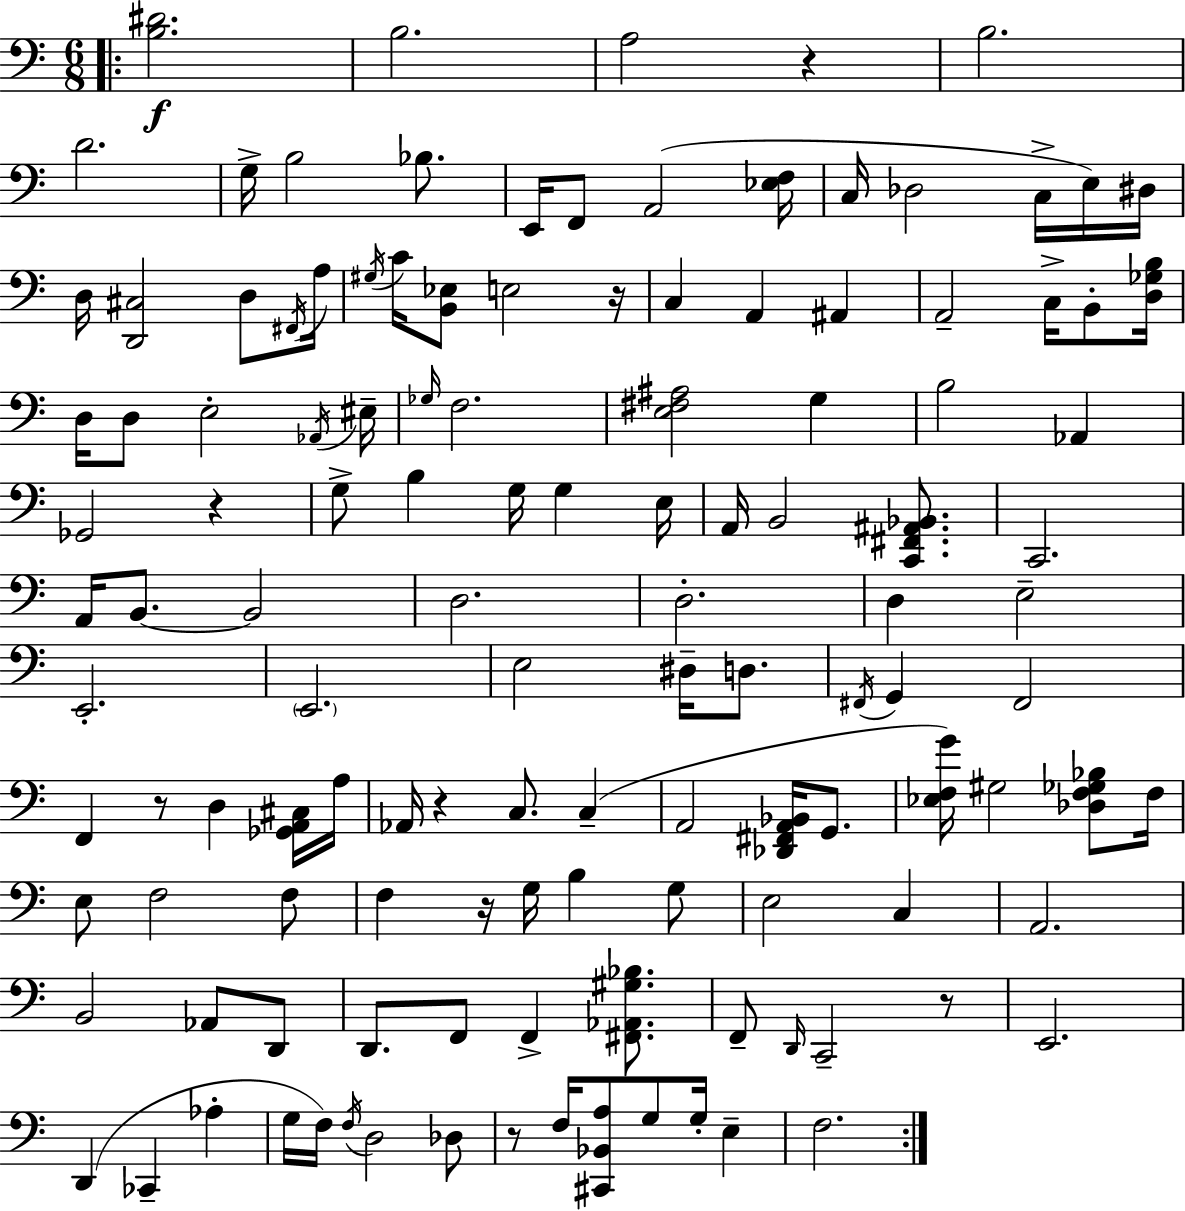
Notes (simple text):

[B3,D#4]/h. B3/h. A3/h R/q B3/h. D4/h. G3/s B3/h Bb3/e. E2/s F2/e A2/h [Eb3,F3]/s C3/s Db3/h C3/s E3/s D#3/s D3/s [D2,C#3]/h D3/e {F#2/s} A3/s {G#3/s} C4/s [B2,Eb3]/e E3/h R/s C3/q A2/q A#2/q A2/h C3/s B2/e [D3,Gb3,B3]/s D3/s D3/e E3/h {Ab2/s} E#3/s {Gb3/s} F3/h. [E3,F#3,A#3]/h G3/q B3/h Ab2/q Gb2/h R/q G3/e B3/q G3/s G3/q E3/s A2/s B2/h [C2,F#2,A#2,Bb2]/e. C2/h. A2/s B2/e. B2/h D3/h. D3/h. D3/q E3/h E2/h. E2/h. E3/h D#3/s D3/e. {F#2/s} G2/q F#2/h F2/q R/e D3/q [Gb2,A2,C#3]/s A3/s Ab2/s R/q C3/e. C3/q A2/h [Db2,F#2,A2,Bb2]/s G2/e. [Eb3,F3,G4]/s G#3/h [Db3,F3,Gb3,Bb3]/e F3/s E3/e F3/h F3/e F3/q R/s G3/s B3/q G3/e E3/h C3/q A2/h. B2/h Ab2/e D2/e D2/e. F2/e F2/q [F#2,Ab2,G#3,Bb3]/e. F2/e {D2/s} C2/h R/e E2/h. D2/q Cb2/q Ab3/q G3/s F3/s {F3/s} D3/h Db3/e R/e F3/s [C#2,Bb2,A3]/e G3/e G3/s E3/q F3/h.